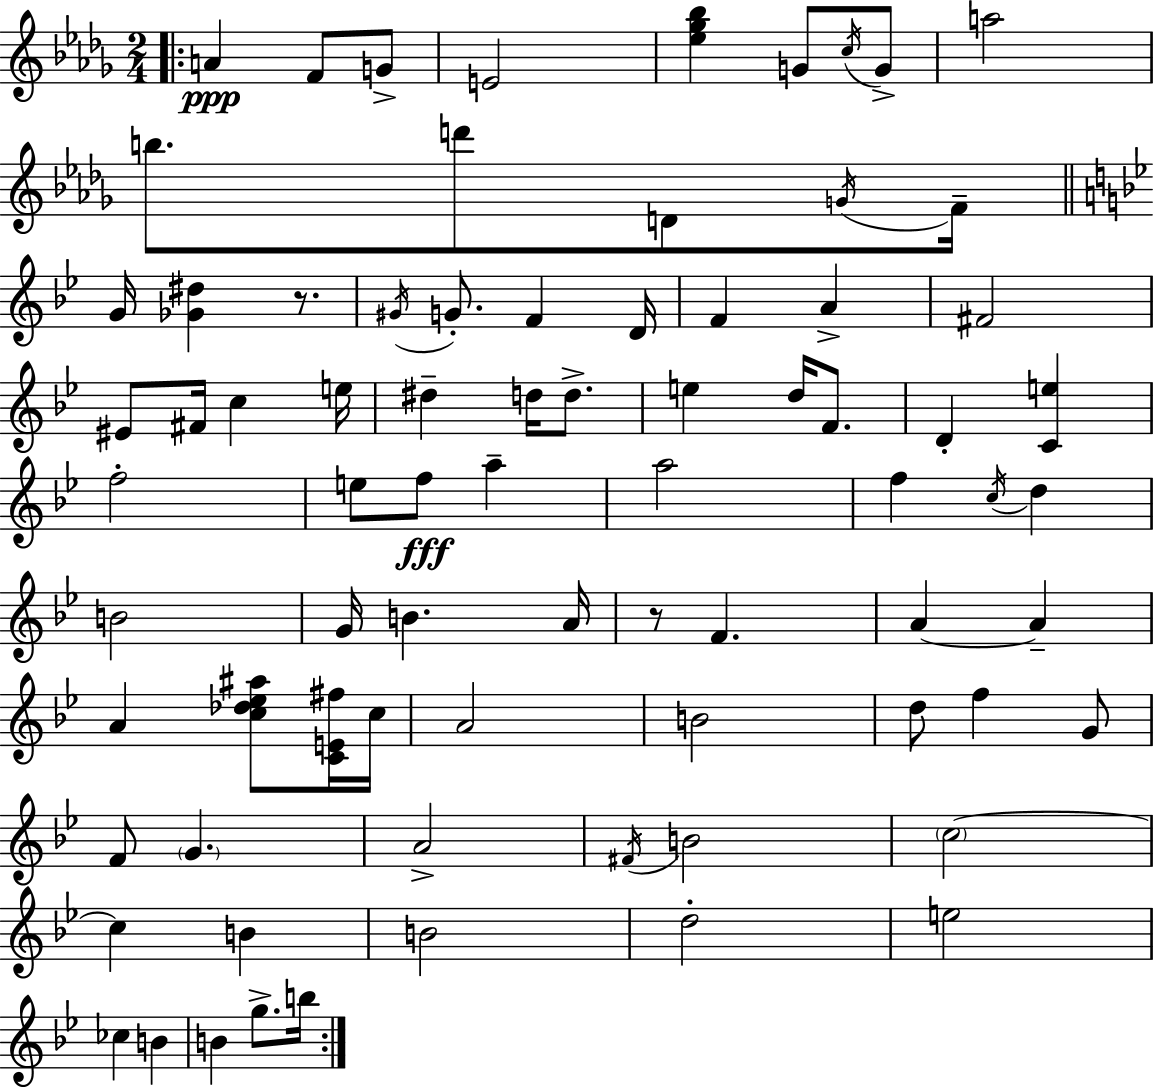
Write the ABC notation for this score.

X:1
T:
M:2/4
L:1/8
K:Bbm
|: !ppp!=A2 F !accent!=G | =E4 | [egb]2 =G {/c/2} !accent!=G | =a4 |
=b3/2 =d' =D {/=G/2} !tenuto!F/2 ||
K:Bb
G/2 [_G^d]2 z3/2 | {/^G/2} .=G3/2 F2 D/2 | F2 !accent!A2 | ^F4 |
^E ^F/2 c2 =e/2 | !tenuto!^d2 =d/2 !accent!=d3/2 | =e2 d/2 F3/2 | .D2 [C=e]2 |
.f4 | =e !fff!f !tenuto!a2 | a4 | f2 {/c/2} d2 |
=B4 | G/2 =B3 A/2 | z F3 | A2- !tenuto!A2 |
A2 [c_de^a] [C=E^f]/2 c/2 | A4 | =B4 | d f2 G |
F G3 | !accent!A4 | {/^F/2} =B4 | c4- |
c2 =B2 | =B4 | .d4 | =e4 |
_c2 =B2 | =B2 !accent!g3/2 =b/2 :|